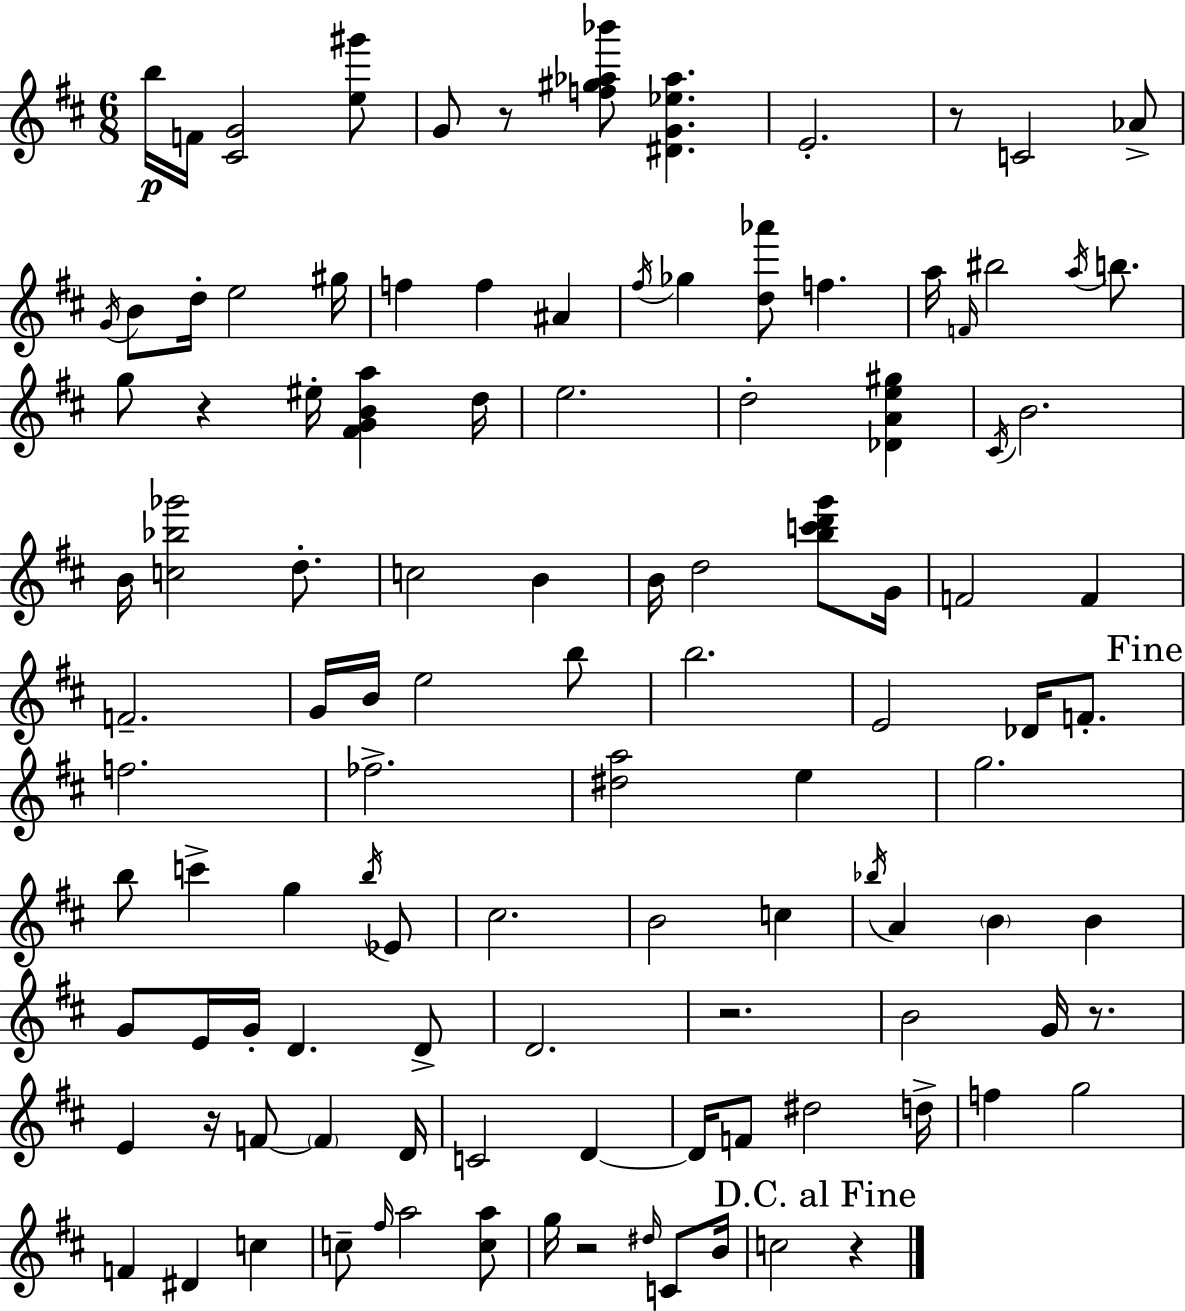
B5/s F4/s [C#4,G4]/h [E5,G#6]/e G4/e R/e [F5,G#5,Ab5,Bb6]/e [D#4,G4,Eb5,Ab5]/q. E4/h. R/e C4/h Ab4/e {G4/s} B4/e D5/s E5/h G#5/s F5/q F5/q A#4/q {F#5/s} Gb5/q [D5,Ab6]/e F5/q. A5/s {F4/s} B#5/h {A5/s} B5/e. G5/e R/q E#5/s [F#4,G4,B4,A5]/q D5/s E5/h. D5/h [Db4,A4,E5,G#5]/q {C#4/s} B4/h. B4/s [C5,Bb5,Gb6]/h D5/e. C5/h B4/q B4/s D5/h [B5,C6,D6,G6]/e G4/s F4/h F4/q F4/h. G4/s B4/s E5/h B5/e B5/h. E4/h Db4/s F4/e. F5/h. Fb5/h. [D#5,A5]/h E5/q G5/h. B5/e C6/q G5/q {B5/s} Eb4/e C#5/h. B4/h C5/q {Bb5/s} A4/q B4/q B4/q G4/e E4/s G4/s D4/q. D4/e D4/h. R/h. B4/h G4/s R/e. E4/q R/s F4/e F4/q D4/s C4/h D4/q D4/s F4/e D#5/h D5/s F5/q G5/h F4/q D#4/q C5/q C5/e {F#5/s} A5/h [C5,A5]/e G5/s R/h {D#5/s} C4/e B4/s C5/h R/q